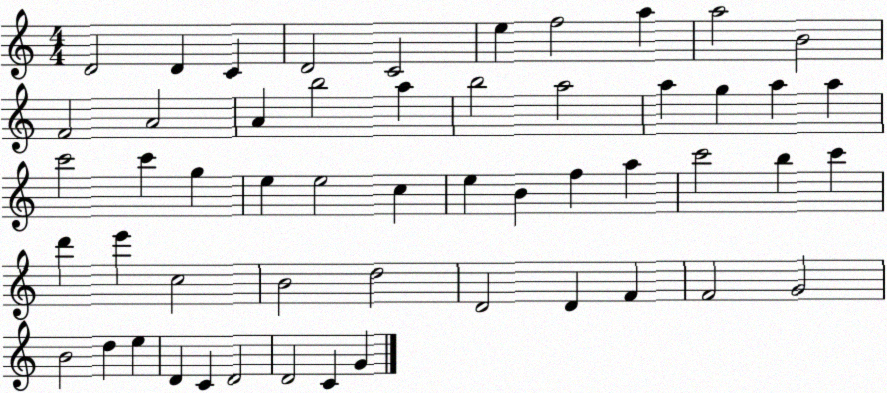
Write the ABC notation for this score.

X:1
T:
M:4/4
L:1/8
K:C
D4 D2 C2 | D4 C4 | e2 f4 a2 | a4 B4 |
F4 A4 | A2 b4 a2 | b4 a4 | a2 g2 a2 a2 |
c'4 c'2 g2 | e2 e4 c2 | e2 B2 f2 a2 | c'4 b2 c'2 |
d'2 e'2 c4 | B4 d4 | D4 D2 F2 | F4 G4 |
B4 d2 e2 | D2 C2 D4 | D4 C2 G2 |]